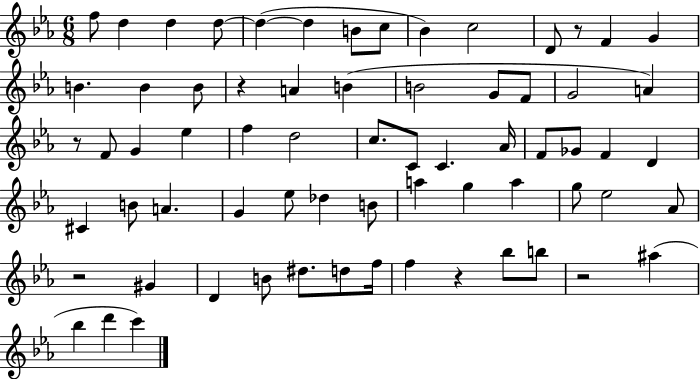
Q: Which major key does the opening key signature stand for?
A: Eb major